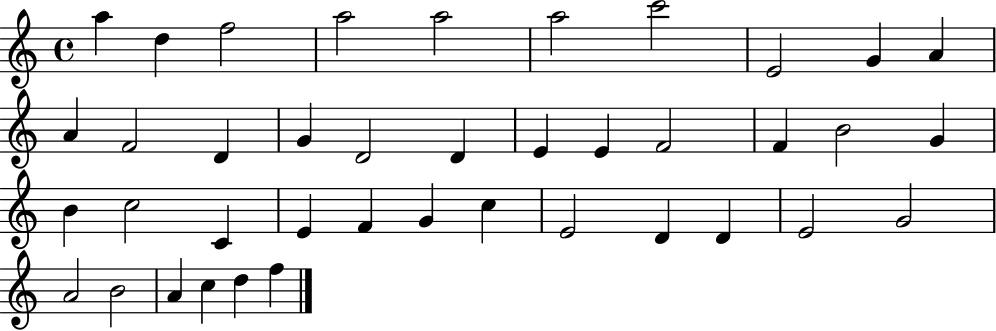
A5/q D5/q F5/h A5/h A5/h A5/h C6/h E4/h G4/q A4/q A4/q F4/h D4/q G4/q D4/h D4/q E4/q E4/q F4/h F4/q B4/h G4/q B4/q C5/h C4/q E4/q F4/q G4/q C5/q E4/h D4/q D4/q E4/h G4/h A4/h B4/h A4/q C5/q D5/q F5/q